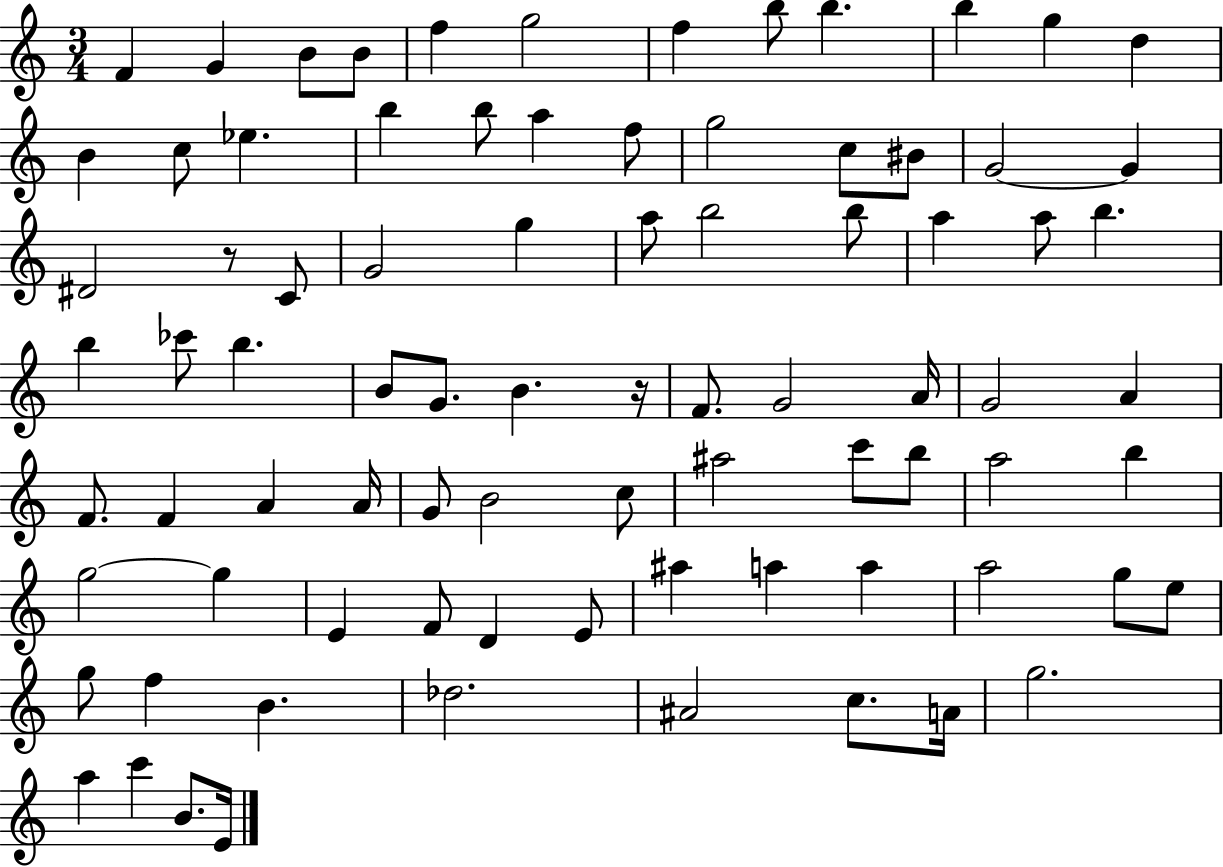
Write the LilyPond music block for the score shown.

{
  \clef treble
  \numericTimeSignature
  \time 3/4
  \key c \major
  f'4 g'4 b'8 b'8 | f''4 g''2 | f''4 b''8 b''4. | b''4 g''4 d''4 | \break b'4 c''8 ees''4. | b''4 b''8 a''4 f''8 | g''2 c''8 bis'8 | g'2~ g'4 | \break dis'2 r8 c'8 | g'2 g''4 | a''8 b''2 b''8 | a''4 a''8 b''4. | \break b''4 ces'''8 b''4. | b'8 g'8. b'4. r16 | f'8. g'2 a'16 | g'2 a'4 | \break f'8. f'4 a'4 a'16 | g'8 b'2 c''8 | ais''2 c'''8 b''8 | a''2 b''4 | \break g''2~ g''4 | e'4 f'8 d'4 e'8 | ais''4 a''4 a''4 | a''2 g''8 e''8 | \break g''8 f''4 b'4. | des''2. | ais'2 c''8. a'16 | g''2. | \break a''4 c'''4 b'8. e'16 | \bar "|."
}